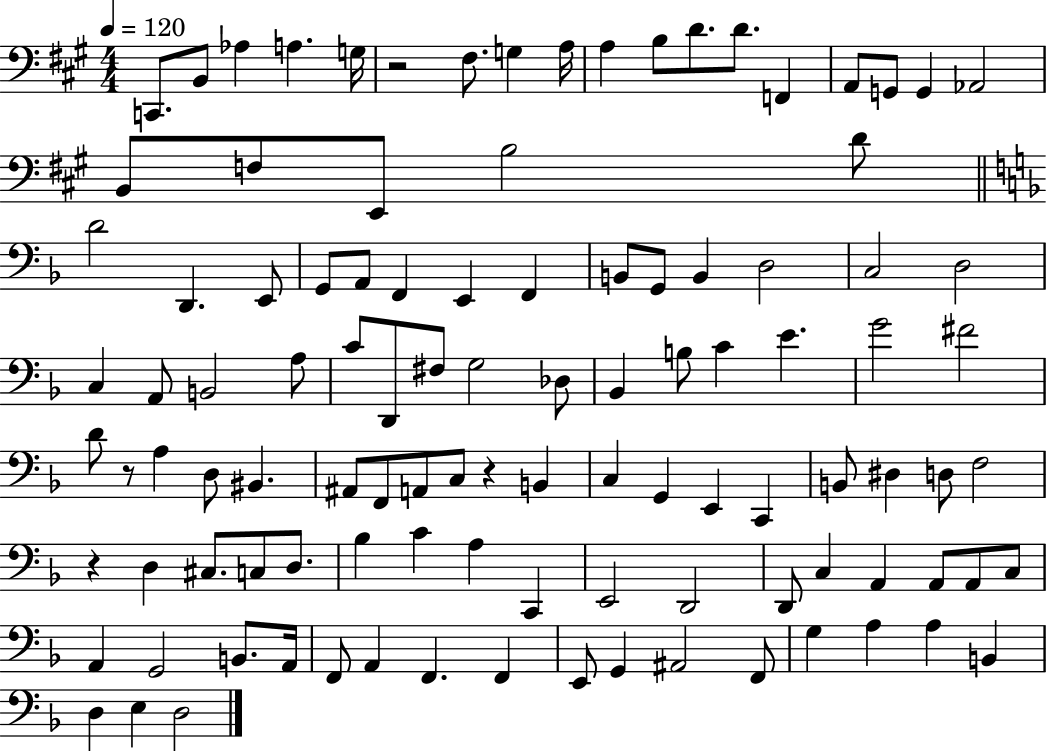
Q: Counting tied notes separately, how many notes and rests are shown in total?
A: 107